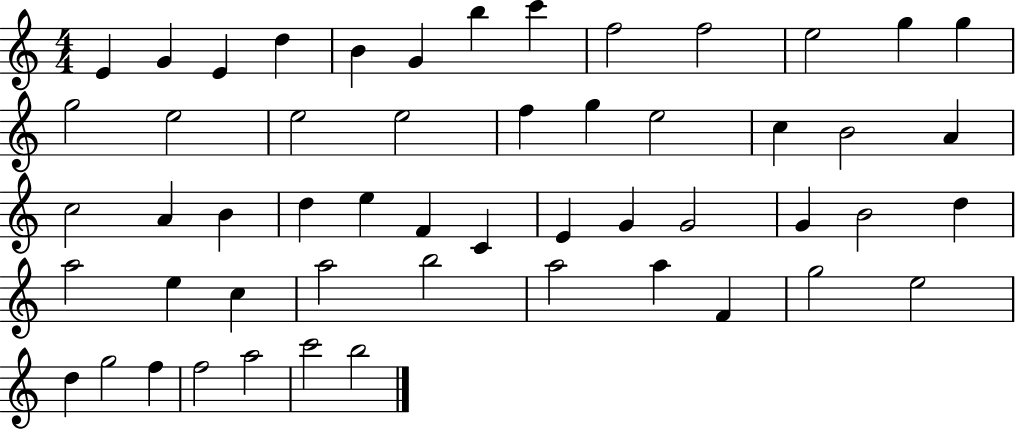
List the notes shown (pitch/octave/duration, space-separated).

E4/q G4/q E4/q D5/q B4/q G4/q B5/q C6/q F5/h F5/h E5/h G5/q G5/q G5/h E5/h E5/h E5/h F5/q G5/q E5/h C5/q B4/h A4/q C5/h A4/q B4/q D5/q E5/q F4/q C4/q E4/q G4/q G4/h G4/q B4/h D5/q A5/h E5/q C5/q A5/h B5/h A5/h A5/q F4/q G5/h E5/h D5/q G5/h F5/q F5/h A5/h C6/h B5/h